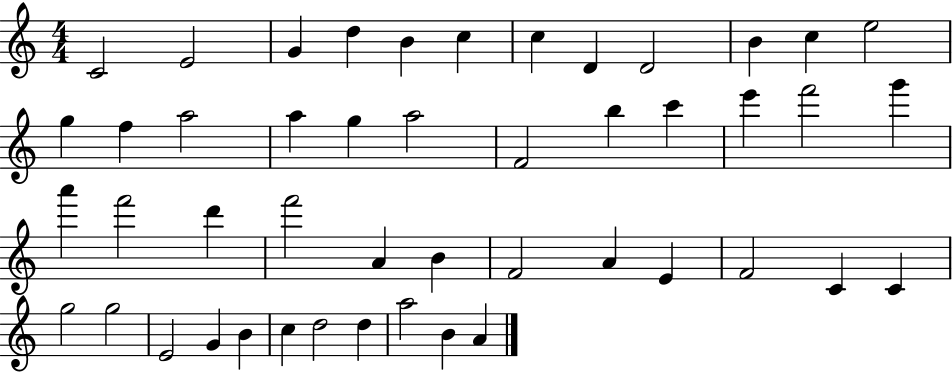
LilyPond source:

{
  \clef treble
  \numericTimeSignature
  \time 4/4
  \key c \major
  c'2 e'2 | g'4 d''4 b'4 c''4 | c''4 d'4 d'2 | b'4 c''4 e''2 | \break g''4 f''4 a''2 | a''4 g''4 a''2 | f'2 b''4 c'''4 | e'''4 f'''2 g'''4 | \break a'''4 f'''2 d'''4 | f'''2 a'4 b'4 | f'2 a'4 e'4 | f'2 c'4 c'4 | \break g''2 g''2 | e'2 g'4 b'4 | c''4 d''2 d''4 | a''2 b'4 a'4 | \break \bar "|."
}